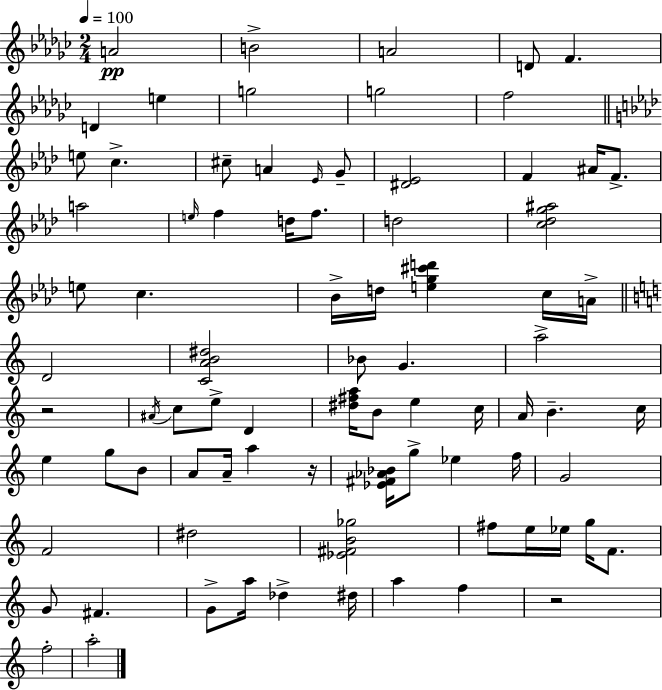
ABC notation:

X:1
T:
M:2/4
L:1/8
Q:1/4=100
K:Ebm
!pp!=A4 | !accent!=B4 | =A4 | =D F3 |
=D2 =e2 | =g4 | =g4 | f4 ||
K:Ab
=e !accent!c3 | !tenuto!^c =A2 {E/2} !tenuto!G | [^DE]4 | F2 ^A/2 !accent!F3/2 |
=a4 | {=e/2} f2 =d/2 f3/2 | =d4 | [cdg^a]4 |
=e c3 | !accent!B/2 =d/2 [=eg^c'=d']2 =c/2 !accent!=A/2 ||
K:C
D4 | [CAB^d]4 | _B G3 | !accent!a4 |
z4 | {/^A/2} c !accent!e D2 | [^d^fa]/2 B e2 c/2 | A/2 !tenuto!B3 c/2 |
e2 g B | A !tenuto!A/2 a2 z/2 | [_E^F_A_B]/2 !accent!g _e2 =f/2 | G4 |
F4 | ^d4 | [_E^FB_g]4 | ^f e/2 _e/2 g/2 =F3/2 |
G ^F3 | !accent!G a/2 !accent!_d2 ^d/2 | a2 f2 | z4 |
.f4 | .a4 |]